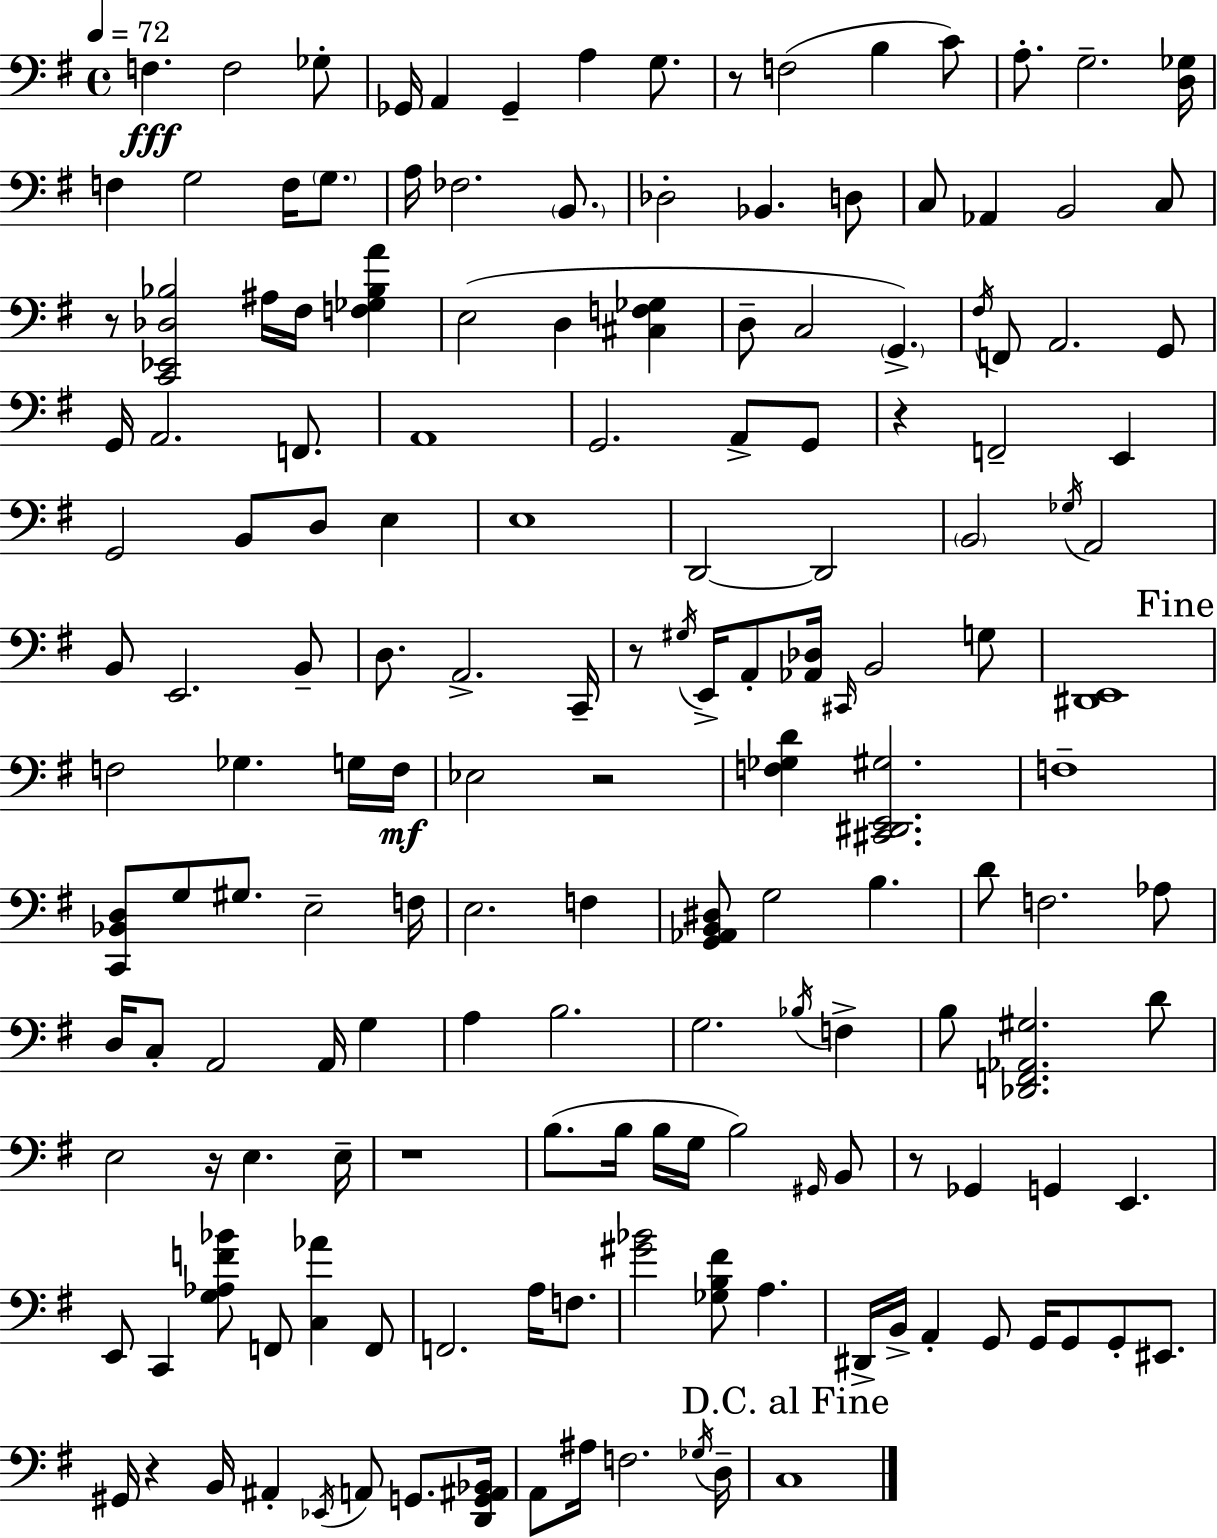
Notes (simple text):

F3/q. F3/h Gb3/e Gb2/s A2/q Gb2/q A3/q G3/e. R/e F3/h B3/q C4/e A3/e. G3/h. [D3,Gb3]/s F3/q G3/h F3/s G3/e. A3/s Fb3/h. B2/e. Db3/h Bb2/q. D3/e C3/e Ab2/q B2/h C3/e R/e [C2,Eb2,Db3,Bb3]/h A#3/s F#3/s [F3,Gb3,Bb3,A4]/q E3/h D3/q [C#3,F3,Gb3]/q D3/e C3/h G2/q. {F#3/s} F2/e A2/h. G2/e G2/s A2/h. F2/e. A2/w G2/h. A2/e G2/e R/q F2/h E2/q G2/h B2/e D3/e E3/q E3/w D2/h D2/h B2/h {Gb3/s} A2/h B2/e E2/h. B2/e D3/e. A2/h. C2/s R/e {G#3/s} E2/s A2/e [Ab2,Db3]/s {C#2/s} B2/h G3/e [D#2,E2]/w F3/h Gb3/q. G3/s F3/s Eb3/h R/h [F3,Gb3,D4]/q [C#2,D#2,E2,G#3]/h. F3/w [C2,Bb2,D3]/e G3/e G#3/e. E3/h F3/s E3/h. F3/q [G2,Ab2,B2,D#3]/e G3/h B3/q. D4/e F3/h. Ab3/e D3/s C3/e A2/h A2/s G3/q A3/q B3/h. G3/h. {Bb3/s} F3/q B3/e [Db2,F2,Ab2,G#3]/h. D4/e E3/h R/s E3/q. E3/s R/w B3/e. B3/s B3/s G3/s B3/h {G#2/s} B2/e R/e Gb2/q G2/q E2/q. E2/e C2/q [G3,Ab3,F4,Bb4]/e F2/e [C3,Ab4]/q F2/e F2/h. A3/s F3/e. [G#4,Bb4]/h [Gb3,B3,F#4]/e A3/q. D#2/s B2/s A2/q G2/e G2/s G2/e G2/e E#2/e. G#2/s R/q B2/s A#2/q {Eb2/s} A2/e G2/e. [D2,G2,A#2,Bb2]/s A2/e A#3/s F3/h. {Gb3/s} D3/s C3/w